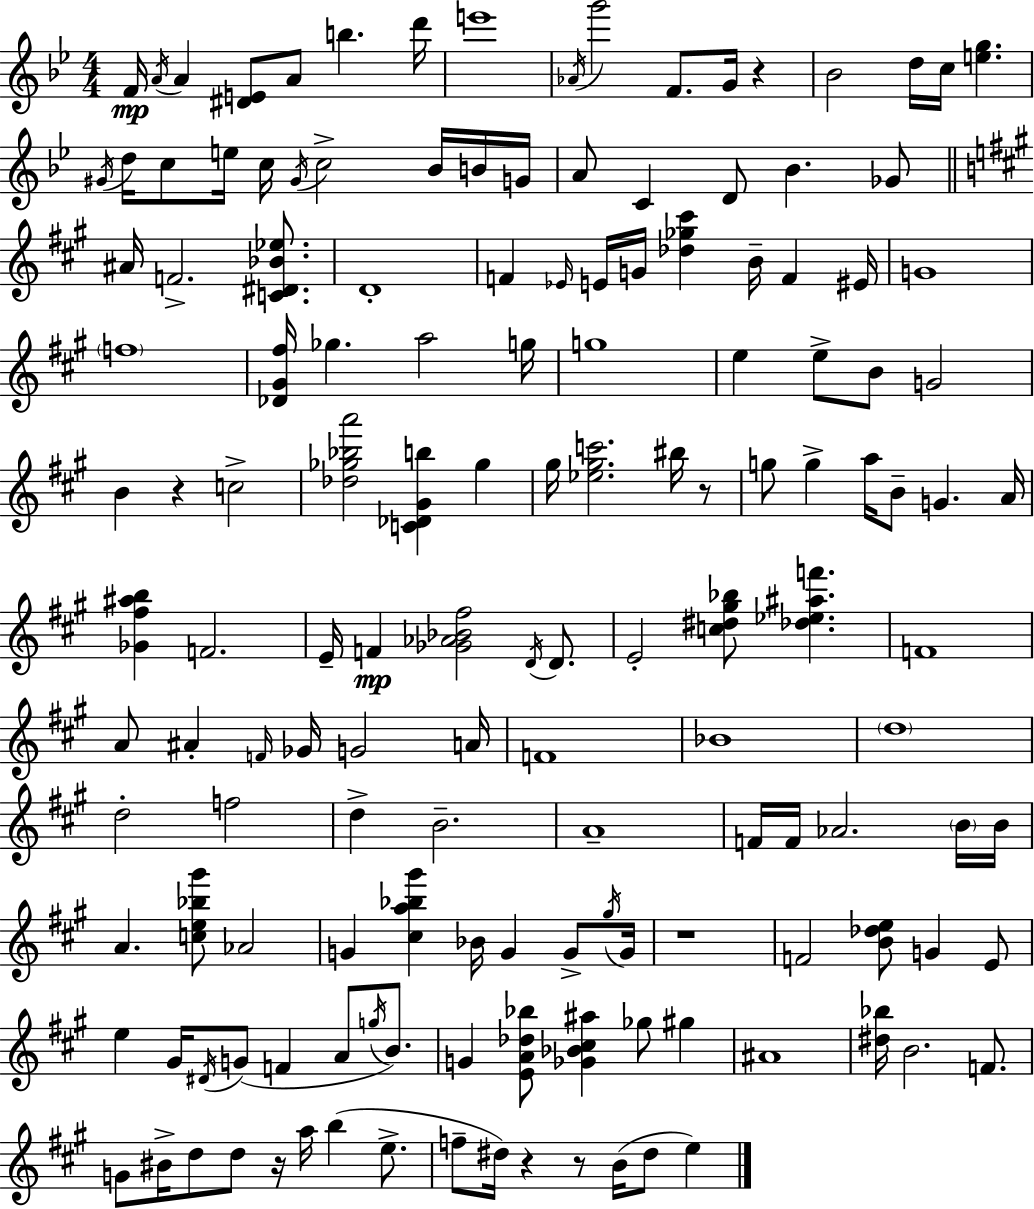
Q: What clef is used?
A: treble